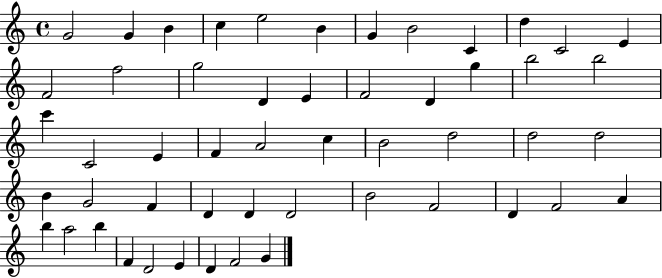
X:1
T:
M:C
L:1/8
K:C
G4 G2 B2 | c2 e4 B2 | G2 B4 C2 | d2 C4 E2 |
F4 f4 | g4 D2 E2 | F4 D2 g2 | b4 b4 |
c'2 C4 E2 | F2 A4 c2 | B4 d4 | d4 d4 |
B2 G4 F2 | D2 D2 D4 | B4 F4 | D2 F4 A2 |
b2 a4 b2 | F2 D4 E2 | D2 F4 G2 |]